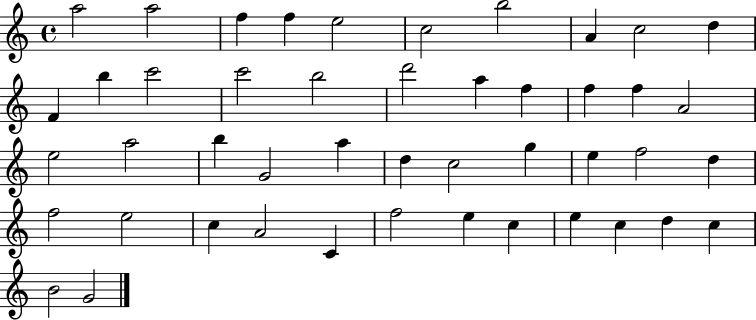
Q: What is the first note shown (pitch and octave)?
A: A5